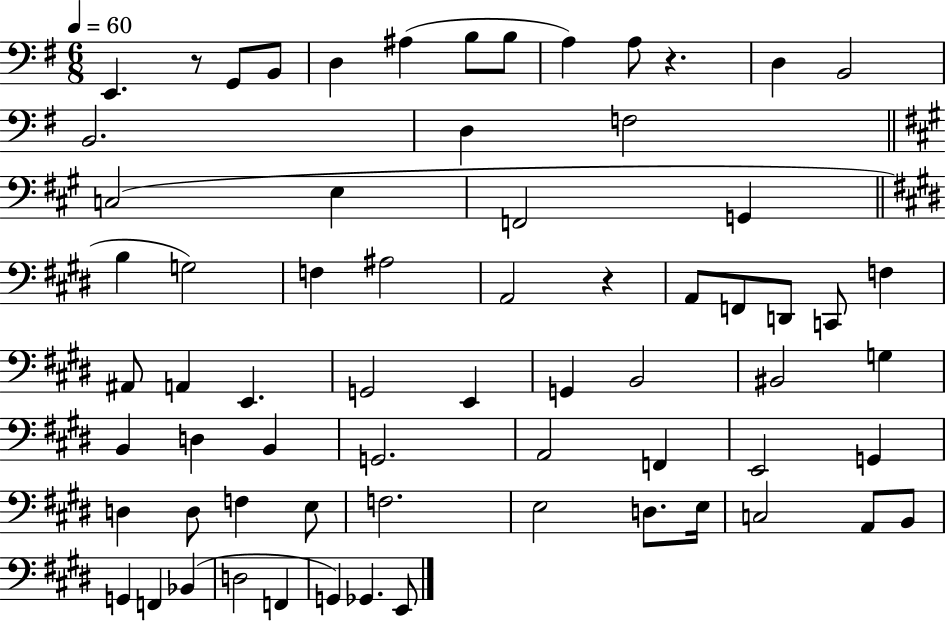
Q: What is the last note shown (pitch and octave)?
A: E2